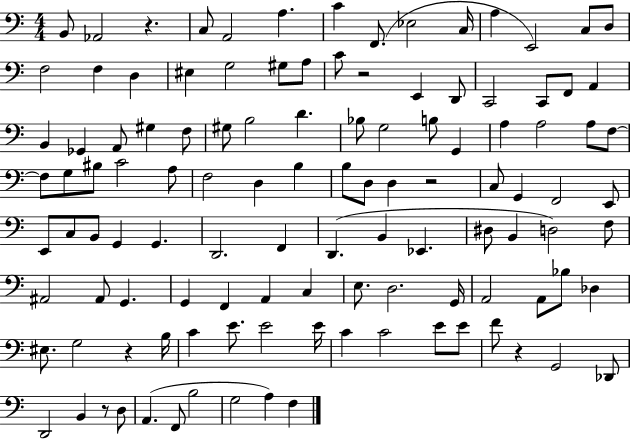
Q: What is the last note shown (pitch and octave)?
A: F3